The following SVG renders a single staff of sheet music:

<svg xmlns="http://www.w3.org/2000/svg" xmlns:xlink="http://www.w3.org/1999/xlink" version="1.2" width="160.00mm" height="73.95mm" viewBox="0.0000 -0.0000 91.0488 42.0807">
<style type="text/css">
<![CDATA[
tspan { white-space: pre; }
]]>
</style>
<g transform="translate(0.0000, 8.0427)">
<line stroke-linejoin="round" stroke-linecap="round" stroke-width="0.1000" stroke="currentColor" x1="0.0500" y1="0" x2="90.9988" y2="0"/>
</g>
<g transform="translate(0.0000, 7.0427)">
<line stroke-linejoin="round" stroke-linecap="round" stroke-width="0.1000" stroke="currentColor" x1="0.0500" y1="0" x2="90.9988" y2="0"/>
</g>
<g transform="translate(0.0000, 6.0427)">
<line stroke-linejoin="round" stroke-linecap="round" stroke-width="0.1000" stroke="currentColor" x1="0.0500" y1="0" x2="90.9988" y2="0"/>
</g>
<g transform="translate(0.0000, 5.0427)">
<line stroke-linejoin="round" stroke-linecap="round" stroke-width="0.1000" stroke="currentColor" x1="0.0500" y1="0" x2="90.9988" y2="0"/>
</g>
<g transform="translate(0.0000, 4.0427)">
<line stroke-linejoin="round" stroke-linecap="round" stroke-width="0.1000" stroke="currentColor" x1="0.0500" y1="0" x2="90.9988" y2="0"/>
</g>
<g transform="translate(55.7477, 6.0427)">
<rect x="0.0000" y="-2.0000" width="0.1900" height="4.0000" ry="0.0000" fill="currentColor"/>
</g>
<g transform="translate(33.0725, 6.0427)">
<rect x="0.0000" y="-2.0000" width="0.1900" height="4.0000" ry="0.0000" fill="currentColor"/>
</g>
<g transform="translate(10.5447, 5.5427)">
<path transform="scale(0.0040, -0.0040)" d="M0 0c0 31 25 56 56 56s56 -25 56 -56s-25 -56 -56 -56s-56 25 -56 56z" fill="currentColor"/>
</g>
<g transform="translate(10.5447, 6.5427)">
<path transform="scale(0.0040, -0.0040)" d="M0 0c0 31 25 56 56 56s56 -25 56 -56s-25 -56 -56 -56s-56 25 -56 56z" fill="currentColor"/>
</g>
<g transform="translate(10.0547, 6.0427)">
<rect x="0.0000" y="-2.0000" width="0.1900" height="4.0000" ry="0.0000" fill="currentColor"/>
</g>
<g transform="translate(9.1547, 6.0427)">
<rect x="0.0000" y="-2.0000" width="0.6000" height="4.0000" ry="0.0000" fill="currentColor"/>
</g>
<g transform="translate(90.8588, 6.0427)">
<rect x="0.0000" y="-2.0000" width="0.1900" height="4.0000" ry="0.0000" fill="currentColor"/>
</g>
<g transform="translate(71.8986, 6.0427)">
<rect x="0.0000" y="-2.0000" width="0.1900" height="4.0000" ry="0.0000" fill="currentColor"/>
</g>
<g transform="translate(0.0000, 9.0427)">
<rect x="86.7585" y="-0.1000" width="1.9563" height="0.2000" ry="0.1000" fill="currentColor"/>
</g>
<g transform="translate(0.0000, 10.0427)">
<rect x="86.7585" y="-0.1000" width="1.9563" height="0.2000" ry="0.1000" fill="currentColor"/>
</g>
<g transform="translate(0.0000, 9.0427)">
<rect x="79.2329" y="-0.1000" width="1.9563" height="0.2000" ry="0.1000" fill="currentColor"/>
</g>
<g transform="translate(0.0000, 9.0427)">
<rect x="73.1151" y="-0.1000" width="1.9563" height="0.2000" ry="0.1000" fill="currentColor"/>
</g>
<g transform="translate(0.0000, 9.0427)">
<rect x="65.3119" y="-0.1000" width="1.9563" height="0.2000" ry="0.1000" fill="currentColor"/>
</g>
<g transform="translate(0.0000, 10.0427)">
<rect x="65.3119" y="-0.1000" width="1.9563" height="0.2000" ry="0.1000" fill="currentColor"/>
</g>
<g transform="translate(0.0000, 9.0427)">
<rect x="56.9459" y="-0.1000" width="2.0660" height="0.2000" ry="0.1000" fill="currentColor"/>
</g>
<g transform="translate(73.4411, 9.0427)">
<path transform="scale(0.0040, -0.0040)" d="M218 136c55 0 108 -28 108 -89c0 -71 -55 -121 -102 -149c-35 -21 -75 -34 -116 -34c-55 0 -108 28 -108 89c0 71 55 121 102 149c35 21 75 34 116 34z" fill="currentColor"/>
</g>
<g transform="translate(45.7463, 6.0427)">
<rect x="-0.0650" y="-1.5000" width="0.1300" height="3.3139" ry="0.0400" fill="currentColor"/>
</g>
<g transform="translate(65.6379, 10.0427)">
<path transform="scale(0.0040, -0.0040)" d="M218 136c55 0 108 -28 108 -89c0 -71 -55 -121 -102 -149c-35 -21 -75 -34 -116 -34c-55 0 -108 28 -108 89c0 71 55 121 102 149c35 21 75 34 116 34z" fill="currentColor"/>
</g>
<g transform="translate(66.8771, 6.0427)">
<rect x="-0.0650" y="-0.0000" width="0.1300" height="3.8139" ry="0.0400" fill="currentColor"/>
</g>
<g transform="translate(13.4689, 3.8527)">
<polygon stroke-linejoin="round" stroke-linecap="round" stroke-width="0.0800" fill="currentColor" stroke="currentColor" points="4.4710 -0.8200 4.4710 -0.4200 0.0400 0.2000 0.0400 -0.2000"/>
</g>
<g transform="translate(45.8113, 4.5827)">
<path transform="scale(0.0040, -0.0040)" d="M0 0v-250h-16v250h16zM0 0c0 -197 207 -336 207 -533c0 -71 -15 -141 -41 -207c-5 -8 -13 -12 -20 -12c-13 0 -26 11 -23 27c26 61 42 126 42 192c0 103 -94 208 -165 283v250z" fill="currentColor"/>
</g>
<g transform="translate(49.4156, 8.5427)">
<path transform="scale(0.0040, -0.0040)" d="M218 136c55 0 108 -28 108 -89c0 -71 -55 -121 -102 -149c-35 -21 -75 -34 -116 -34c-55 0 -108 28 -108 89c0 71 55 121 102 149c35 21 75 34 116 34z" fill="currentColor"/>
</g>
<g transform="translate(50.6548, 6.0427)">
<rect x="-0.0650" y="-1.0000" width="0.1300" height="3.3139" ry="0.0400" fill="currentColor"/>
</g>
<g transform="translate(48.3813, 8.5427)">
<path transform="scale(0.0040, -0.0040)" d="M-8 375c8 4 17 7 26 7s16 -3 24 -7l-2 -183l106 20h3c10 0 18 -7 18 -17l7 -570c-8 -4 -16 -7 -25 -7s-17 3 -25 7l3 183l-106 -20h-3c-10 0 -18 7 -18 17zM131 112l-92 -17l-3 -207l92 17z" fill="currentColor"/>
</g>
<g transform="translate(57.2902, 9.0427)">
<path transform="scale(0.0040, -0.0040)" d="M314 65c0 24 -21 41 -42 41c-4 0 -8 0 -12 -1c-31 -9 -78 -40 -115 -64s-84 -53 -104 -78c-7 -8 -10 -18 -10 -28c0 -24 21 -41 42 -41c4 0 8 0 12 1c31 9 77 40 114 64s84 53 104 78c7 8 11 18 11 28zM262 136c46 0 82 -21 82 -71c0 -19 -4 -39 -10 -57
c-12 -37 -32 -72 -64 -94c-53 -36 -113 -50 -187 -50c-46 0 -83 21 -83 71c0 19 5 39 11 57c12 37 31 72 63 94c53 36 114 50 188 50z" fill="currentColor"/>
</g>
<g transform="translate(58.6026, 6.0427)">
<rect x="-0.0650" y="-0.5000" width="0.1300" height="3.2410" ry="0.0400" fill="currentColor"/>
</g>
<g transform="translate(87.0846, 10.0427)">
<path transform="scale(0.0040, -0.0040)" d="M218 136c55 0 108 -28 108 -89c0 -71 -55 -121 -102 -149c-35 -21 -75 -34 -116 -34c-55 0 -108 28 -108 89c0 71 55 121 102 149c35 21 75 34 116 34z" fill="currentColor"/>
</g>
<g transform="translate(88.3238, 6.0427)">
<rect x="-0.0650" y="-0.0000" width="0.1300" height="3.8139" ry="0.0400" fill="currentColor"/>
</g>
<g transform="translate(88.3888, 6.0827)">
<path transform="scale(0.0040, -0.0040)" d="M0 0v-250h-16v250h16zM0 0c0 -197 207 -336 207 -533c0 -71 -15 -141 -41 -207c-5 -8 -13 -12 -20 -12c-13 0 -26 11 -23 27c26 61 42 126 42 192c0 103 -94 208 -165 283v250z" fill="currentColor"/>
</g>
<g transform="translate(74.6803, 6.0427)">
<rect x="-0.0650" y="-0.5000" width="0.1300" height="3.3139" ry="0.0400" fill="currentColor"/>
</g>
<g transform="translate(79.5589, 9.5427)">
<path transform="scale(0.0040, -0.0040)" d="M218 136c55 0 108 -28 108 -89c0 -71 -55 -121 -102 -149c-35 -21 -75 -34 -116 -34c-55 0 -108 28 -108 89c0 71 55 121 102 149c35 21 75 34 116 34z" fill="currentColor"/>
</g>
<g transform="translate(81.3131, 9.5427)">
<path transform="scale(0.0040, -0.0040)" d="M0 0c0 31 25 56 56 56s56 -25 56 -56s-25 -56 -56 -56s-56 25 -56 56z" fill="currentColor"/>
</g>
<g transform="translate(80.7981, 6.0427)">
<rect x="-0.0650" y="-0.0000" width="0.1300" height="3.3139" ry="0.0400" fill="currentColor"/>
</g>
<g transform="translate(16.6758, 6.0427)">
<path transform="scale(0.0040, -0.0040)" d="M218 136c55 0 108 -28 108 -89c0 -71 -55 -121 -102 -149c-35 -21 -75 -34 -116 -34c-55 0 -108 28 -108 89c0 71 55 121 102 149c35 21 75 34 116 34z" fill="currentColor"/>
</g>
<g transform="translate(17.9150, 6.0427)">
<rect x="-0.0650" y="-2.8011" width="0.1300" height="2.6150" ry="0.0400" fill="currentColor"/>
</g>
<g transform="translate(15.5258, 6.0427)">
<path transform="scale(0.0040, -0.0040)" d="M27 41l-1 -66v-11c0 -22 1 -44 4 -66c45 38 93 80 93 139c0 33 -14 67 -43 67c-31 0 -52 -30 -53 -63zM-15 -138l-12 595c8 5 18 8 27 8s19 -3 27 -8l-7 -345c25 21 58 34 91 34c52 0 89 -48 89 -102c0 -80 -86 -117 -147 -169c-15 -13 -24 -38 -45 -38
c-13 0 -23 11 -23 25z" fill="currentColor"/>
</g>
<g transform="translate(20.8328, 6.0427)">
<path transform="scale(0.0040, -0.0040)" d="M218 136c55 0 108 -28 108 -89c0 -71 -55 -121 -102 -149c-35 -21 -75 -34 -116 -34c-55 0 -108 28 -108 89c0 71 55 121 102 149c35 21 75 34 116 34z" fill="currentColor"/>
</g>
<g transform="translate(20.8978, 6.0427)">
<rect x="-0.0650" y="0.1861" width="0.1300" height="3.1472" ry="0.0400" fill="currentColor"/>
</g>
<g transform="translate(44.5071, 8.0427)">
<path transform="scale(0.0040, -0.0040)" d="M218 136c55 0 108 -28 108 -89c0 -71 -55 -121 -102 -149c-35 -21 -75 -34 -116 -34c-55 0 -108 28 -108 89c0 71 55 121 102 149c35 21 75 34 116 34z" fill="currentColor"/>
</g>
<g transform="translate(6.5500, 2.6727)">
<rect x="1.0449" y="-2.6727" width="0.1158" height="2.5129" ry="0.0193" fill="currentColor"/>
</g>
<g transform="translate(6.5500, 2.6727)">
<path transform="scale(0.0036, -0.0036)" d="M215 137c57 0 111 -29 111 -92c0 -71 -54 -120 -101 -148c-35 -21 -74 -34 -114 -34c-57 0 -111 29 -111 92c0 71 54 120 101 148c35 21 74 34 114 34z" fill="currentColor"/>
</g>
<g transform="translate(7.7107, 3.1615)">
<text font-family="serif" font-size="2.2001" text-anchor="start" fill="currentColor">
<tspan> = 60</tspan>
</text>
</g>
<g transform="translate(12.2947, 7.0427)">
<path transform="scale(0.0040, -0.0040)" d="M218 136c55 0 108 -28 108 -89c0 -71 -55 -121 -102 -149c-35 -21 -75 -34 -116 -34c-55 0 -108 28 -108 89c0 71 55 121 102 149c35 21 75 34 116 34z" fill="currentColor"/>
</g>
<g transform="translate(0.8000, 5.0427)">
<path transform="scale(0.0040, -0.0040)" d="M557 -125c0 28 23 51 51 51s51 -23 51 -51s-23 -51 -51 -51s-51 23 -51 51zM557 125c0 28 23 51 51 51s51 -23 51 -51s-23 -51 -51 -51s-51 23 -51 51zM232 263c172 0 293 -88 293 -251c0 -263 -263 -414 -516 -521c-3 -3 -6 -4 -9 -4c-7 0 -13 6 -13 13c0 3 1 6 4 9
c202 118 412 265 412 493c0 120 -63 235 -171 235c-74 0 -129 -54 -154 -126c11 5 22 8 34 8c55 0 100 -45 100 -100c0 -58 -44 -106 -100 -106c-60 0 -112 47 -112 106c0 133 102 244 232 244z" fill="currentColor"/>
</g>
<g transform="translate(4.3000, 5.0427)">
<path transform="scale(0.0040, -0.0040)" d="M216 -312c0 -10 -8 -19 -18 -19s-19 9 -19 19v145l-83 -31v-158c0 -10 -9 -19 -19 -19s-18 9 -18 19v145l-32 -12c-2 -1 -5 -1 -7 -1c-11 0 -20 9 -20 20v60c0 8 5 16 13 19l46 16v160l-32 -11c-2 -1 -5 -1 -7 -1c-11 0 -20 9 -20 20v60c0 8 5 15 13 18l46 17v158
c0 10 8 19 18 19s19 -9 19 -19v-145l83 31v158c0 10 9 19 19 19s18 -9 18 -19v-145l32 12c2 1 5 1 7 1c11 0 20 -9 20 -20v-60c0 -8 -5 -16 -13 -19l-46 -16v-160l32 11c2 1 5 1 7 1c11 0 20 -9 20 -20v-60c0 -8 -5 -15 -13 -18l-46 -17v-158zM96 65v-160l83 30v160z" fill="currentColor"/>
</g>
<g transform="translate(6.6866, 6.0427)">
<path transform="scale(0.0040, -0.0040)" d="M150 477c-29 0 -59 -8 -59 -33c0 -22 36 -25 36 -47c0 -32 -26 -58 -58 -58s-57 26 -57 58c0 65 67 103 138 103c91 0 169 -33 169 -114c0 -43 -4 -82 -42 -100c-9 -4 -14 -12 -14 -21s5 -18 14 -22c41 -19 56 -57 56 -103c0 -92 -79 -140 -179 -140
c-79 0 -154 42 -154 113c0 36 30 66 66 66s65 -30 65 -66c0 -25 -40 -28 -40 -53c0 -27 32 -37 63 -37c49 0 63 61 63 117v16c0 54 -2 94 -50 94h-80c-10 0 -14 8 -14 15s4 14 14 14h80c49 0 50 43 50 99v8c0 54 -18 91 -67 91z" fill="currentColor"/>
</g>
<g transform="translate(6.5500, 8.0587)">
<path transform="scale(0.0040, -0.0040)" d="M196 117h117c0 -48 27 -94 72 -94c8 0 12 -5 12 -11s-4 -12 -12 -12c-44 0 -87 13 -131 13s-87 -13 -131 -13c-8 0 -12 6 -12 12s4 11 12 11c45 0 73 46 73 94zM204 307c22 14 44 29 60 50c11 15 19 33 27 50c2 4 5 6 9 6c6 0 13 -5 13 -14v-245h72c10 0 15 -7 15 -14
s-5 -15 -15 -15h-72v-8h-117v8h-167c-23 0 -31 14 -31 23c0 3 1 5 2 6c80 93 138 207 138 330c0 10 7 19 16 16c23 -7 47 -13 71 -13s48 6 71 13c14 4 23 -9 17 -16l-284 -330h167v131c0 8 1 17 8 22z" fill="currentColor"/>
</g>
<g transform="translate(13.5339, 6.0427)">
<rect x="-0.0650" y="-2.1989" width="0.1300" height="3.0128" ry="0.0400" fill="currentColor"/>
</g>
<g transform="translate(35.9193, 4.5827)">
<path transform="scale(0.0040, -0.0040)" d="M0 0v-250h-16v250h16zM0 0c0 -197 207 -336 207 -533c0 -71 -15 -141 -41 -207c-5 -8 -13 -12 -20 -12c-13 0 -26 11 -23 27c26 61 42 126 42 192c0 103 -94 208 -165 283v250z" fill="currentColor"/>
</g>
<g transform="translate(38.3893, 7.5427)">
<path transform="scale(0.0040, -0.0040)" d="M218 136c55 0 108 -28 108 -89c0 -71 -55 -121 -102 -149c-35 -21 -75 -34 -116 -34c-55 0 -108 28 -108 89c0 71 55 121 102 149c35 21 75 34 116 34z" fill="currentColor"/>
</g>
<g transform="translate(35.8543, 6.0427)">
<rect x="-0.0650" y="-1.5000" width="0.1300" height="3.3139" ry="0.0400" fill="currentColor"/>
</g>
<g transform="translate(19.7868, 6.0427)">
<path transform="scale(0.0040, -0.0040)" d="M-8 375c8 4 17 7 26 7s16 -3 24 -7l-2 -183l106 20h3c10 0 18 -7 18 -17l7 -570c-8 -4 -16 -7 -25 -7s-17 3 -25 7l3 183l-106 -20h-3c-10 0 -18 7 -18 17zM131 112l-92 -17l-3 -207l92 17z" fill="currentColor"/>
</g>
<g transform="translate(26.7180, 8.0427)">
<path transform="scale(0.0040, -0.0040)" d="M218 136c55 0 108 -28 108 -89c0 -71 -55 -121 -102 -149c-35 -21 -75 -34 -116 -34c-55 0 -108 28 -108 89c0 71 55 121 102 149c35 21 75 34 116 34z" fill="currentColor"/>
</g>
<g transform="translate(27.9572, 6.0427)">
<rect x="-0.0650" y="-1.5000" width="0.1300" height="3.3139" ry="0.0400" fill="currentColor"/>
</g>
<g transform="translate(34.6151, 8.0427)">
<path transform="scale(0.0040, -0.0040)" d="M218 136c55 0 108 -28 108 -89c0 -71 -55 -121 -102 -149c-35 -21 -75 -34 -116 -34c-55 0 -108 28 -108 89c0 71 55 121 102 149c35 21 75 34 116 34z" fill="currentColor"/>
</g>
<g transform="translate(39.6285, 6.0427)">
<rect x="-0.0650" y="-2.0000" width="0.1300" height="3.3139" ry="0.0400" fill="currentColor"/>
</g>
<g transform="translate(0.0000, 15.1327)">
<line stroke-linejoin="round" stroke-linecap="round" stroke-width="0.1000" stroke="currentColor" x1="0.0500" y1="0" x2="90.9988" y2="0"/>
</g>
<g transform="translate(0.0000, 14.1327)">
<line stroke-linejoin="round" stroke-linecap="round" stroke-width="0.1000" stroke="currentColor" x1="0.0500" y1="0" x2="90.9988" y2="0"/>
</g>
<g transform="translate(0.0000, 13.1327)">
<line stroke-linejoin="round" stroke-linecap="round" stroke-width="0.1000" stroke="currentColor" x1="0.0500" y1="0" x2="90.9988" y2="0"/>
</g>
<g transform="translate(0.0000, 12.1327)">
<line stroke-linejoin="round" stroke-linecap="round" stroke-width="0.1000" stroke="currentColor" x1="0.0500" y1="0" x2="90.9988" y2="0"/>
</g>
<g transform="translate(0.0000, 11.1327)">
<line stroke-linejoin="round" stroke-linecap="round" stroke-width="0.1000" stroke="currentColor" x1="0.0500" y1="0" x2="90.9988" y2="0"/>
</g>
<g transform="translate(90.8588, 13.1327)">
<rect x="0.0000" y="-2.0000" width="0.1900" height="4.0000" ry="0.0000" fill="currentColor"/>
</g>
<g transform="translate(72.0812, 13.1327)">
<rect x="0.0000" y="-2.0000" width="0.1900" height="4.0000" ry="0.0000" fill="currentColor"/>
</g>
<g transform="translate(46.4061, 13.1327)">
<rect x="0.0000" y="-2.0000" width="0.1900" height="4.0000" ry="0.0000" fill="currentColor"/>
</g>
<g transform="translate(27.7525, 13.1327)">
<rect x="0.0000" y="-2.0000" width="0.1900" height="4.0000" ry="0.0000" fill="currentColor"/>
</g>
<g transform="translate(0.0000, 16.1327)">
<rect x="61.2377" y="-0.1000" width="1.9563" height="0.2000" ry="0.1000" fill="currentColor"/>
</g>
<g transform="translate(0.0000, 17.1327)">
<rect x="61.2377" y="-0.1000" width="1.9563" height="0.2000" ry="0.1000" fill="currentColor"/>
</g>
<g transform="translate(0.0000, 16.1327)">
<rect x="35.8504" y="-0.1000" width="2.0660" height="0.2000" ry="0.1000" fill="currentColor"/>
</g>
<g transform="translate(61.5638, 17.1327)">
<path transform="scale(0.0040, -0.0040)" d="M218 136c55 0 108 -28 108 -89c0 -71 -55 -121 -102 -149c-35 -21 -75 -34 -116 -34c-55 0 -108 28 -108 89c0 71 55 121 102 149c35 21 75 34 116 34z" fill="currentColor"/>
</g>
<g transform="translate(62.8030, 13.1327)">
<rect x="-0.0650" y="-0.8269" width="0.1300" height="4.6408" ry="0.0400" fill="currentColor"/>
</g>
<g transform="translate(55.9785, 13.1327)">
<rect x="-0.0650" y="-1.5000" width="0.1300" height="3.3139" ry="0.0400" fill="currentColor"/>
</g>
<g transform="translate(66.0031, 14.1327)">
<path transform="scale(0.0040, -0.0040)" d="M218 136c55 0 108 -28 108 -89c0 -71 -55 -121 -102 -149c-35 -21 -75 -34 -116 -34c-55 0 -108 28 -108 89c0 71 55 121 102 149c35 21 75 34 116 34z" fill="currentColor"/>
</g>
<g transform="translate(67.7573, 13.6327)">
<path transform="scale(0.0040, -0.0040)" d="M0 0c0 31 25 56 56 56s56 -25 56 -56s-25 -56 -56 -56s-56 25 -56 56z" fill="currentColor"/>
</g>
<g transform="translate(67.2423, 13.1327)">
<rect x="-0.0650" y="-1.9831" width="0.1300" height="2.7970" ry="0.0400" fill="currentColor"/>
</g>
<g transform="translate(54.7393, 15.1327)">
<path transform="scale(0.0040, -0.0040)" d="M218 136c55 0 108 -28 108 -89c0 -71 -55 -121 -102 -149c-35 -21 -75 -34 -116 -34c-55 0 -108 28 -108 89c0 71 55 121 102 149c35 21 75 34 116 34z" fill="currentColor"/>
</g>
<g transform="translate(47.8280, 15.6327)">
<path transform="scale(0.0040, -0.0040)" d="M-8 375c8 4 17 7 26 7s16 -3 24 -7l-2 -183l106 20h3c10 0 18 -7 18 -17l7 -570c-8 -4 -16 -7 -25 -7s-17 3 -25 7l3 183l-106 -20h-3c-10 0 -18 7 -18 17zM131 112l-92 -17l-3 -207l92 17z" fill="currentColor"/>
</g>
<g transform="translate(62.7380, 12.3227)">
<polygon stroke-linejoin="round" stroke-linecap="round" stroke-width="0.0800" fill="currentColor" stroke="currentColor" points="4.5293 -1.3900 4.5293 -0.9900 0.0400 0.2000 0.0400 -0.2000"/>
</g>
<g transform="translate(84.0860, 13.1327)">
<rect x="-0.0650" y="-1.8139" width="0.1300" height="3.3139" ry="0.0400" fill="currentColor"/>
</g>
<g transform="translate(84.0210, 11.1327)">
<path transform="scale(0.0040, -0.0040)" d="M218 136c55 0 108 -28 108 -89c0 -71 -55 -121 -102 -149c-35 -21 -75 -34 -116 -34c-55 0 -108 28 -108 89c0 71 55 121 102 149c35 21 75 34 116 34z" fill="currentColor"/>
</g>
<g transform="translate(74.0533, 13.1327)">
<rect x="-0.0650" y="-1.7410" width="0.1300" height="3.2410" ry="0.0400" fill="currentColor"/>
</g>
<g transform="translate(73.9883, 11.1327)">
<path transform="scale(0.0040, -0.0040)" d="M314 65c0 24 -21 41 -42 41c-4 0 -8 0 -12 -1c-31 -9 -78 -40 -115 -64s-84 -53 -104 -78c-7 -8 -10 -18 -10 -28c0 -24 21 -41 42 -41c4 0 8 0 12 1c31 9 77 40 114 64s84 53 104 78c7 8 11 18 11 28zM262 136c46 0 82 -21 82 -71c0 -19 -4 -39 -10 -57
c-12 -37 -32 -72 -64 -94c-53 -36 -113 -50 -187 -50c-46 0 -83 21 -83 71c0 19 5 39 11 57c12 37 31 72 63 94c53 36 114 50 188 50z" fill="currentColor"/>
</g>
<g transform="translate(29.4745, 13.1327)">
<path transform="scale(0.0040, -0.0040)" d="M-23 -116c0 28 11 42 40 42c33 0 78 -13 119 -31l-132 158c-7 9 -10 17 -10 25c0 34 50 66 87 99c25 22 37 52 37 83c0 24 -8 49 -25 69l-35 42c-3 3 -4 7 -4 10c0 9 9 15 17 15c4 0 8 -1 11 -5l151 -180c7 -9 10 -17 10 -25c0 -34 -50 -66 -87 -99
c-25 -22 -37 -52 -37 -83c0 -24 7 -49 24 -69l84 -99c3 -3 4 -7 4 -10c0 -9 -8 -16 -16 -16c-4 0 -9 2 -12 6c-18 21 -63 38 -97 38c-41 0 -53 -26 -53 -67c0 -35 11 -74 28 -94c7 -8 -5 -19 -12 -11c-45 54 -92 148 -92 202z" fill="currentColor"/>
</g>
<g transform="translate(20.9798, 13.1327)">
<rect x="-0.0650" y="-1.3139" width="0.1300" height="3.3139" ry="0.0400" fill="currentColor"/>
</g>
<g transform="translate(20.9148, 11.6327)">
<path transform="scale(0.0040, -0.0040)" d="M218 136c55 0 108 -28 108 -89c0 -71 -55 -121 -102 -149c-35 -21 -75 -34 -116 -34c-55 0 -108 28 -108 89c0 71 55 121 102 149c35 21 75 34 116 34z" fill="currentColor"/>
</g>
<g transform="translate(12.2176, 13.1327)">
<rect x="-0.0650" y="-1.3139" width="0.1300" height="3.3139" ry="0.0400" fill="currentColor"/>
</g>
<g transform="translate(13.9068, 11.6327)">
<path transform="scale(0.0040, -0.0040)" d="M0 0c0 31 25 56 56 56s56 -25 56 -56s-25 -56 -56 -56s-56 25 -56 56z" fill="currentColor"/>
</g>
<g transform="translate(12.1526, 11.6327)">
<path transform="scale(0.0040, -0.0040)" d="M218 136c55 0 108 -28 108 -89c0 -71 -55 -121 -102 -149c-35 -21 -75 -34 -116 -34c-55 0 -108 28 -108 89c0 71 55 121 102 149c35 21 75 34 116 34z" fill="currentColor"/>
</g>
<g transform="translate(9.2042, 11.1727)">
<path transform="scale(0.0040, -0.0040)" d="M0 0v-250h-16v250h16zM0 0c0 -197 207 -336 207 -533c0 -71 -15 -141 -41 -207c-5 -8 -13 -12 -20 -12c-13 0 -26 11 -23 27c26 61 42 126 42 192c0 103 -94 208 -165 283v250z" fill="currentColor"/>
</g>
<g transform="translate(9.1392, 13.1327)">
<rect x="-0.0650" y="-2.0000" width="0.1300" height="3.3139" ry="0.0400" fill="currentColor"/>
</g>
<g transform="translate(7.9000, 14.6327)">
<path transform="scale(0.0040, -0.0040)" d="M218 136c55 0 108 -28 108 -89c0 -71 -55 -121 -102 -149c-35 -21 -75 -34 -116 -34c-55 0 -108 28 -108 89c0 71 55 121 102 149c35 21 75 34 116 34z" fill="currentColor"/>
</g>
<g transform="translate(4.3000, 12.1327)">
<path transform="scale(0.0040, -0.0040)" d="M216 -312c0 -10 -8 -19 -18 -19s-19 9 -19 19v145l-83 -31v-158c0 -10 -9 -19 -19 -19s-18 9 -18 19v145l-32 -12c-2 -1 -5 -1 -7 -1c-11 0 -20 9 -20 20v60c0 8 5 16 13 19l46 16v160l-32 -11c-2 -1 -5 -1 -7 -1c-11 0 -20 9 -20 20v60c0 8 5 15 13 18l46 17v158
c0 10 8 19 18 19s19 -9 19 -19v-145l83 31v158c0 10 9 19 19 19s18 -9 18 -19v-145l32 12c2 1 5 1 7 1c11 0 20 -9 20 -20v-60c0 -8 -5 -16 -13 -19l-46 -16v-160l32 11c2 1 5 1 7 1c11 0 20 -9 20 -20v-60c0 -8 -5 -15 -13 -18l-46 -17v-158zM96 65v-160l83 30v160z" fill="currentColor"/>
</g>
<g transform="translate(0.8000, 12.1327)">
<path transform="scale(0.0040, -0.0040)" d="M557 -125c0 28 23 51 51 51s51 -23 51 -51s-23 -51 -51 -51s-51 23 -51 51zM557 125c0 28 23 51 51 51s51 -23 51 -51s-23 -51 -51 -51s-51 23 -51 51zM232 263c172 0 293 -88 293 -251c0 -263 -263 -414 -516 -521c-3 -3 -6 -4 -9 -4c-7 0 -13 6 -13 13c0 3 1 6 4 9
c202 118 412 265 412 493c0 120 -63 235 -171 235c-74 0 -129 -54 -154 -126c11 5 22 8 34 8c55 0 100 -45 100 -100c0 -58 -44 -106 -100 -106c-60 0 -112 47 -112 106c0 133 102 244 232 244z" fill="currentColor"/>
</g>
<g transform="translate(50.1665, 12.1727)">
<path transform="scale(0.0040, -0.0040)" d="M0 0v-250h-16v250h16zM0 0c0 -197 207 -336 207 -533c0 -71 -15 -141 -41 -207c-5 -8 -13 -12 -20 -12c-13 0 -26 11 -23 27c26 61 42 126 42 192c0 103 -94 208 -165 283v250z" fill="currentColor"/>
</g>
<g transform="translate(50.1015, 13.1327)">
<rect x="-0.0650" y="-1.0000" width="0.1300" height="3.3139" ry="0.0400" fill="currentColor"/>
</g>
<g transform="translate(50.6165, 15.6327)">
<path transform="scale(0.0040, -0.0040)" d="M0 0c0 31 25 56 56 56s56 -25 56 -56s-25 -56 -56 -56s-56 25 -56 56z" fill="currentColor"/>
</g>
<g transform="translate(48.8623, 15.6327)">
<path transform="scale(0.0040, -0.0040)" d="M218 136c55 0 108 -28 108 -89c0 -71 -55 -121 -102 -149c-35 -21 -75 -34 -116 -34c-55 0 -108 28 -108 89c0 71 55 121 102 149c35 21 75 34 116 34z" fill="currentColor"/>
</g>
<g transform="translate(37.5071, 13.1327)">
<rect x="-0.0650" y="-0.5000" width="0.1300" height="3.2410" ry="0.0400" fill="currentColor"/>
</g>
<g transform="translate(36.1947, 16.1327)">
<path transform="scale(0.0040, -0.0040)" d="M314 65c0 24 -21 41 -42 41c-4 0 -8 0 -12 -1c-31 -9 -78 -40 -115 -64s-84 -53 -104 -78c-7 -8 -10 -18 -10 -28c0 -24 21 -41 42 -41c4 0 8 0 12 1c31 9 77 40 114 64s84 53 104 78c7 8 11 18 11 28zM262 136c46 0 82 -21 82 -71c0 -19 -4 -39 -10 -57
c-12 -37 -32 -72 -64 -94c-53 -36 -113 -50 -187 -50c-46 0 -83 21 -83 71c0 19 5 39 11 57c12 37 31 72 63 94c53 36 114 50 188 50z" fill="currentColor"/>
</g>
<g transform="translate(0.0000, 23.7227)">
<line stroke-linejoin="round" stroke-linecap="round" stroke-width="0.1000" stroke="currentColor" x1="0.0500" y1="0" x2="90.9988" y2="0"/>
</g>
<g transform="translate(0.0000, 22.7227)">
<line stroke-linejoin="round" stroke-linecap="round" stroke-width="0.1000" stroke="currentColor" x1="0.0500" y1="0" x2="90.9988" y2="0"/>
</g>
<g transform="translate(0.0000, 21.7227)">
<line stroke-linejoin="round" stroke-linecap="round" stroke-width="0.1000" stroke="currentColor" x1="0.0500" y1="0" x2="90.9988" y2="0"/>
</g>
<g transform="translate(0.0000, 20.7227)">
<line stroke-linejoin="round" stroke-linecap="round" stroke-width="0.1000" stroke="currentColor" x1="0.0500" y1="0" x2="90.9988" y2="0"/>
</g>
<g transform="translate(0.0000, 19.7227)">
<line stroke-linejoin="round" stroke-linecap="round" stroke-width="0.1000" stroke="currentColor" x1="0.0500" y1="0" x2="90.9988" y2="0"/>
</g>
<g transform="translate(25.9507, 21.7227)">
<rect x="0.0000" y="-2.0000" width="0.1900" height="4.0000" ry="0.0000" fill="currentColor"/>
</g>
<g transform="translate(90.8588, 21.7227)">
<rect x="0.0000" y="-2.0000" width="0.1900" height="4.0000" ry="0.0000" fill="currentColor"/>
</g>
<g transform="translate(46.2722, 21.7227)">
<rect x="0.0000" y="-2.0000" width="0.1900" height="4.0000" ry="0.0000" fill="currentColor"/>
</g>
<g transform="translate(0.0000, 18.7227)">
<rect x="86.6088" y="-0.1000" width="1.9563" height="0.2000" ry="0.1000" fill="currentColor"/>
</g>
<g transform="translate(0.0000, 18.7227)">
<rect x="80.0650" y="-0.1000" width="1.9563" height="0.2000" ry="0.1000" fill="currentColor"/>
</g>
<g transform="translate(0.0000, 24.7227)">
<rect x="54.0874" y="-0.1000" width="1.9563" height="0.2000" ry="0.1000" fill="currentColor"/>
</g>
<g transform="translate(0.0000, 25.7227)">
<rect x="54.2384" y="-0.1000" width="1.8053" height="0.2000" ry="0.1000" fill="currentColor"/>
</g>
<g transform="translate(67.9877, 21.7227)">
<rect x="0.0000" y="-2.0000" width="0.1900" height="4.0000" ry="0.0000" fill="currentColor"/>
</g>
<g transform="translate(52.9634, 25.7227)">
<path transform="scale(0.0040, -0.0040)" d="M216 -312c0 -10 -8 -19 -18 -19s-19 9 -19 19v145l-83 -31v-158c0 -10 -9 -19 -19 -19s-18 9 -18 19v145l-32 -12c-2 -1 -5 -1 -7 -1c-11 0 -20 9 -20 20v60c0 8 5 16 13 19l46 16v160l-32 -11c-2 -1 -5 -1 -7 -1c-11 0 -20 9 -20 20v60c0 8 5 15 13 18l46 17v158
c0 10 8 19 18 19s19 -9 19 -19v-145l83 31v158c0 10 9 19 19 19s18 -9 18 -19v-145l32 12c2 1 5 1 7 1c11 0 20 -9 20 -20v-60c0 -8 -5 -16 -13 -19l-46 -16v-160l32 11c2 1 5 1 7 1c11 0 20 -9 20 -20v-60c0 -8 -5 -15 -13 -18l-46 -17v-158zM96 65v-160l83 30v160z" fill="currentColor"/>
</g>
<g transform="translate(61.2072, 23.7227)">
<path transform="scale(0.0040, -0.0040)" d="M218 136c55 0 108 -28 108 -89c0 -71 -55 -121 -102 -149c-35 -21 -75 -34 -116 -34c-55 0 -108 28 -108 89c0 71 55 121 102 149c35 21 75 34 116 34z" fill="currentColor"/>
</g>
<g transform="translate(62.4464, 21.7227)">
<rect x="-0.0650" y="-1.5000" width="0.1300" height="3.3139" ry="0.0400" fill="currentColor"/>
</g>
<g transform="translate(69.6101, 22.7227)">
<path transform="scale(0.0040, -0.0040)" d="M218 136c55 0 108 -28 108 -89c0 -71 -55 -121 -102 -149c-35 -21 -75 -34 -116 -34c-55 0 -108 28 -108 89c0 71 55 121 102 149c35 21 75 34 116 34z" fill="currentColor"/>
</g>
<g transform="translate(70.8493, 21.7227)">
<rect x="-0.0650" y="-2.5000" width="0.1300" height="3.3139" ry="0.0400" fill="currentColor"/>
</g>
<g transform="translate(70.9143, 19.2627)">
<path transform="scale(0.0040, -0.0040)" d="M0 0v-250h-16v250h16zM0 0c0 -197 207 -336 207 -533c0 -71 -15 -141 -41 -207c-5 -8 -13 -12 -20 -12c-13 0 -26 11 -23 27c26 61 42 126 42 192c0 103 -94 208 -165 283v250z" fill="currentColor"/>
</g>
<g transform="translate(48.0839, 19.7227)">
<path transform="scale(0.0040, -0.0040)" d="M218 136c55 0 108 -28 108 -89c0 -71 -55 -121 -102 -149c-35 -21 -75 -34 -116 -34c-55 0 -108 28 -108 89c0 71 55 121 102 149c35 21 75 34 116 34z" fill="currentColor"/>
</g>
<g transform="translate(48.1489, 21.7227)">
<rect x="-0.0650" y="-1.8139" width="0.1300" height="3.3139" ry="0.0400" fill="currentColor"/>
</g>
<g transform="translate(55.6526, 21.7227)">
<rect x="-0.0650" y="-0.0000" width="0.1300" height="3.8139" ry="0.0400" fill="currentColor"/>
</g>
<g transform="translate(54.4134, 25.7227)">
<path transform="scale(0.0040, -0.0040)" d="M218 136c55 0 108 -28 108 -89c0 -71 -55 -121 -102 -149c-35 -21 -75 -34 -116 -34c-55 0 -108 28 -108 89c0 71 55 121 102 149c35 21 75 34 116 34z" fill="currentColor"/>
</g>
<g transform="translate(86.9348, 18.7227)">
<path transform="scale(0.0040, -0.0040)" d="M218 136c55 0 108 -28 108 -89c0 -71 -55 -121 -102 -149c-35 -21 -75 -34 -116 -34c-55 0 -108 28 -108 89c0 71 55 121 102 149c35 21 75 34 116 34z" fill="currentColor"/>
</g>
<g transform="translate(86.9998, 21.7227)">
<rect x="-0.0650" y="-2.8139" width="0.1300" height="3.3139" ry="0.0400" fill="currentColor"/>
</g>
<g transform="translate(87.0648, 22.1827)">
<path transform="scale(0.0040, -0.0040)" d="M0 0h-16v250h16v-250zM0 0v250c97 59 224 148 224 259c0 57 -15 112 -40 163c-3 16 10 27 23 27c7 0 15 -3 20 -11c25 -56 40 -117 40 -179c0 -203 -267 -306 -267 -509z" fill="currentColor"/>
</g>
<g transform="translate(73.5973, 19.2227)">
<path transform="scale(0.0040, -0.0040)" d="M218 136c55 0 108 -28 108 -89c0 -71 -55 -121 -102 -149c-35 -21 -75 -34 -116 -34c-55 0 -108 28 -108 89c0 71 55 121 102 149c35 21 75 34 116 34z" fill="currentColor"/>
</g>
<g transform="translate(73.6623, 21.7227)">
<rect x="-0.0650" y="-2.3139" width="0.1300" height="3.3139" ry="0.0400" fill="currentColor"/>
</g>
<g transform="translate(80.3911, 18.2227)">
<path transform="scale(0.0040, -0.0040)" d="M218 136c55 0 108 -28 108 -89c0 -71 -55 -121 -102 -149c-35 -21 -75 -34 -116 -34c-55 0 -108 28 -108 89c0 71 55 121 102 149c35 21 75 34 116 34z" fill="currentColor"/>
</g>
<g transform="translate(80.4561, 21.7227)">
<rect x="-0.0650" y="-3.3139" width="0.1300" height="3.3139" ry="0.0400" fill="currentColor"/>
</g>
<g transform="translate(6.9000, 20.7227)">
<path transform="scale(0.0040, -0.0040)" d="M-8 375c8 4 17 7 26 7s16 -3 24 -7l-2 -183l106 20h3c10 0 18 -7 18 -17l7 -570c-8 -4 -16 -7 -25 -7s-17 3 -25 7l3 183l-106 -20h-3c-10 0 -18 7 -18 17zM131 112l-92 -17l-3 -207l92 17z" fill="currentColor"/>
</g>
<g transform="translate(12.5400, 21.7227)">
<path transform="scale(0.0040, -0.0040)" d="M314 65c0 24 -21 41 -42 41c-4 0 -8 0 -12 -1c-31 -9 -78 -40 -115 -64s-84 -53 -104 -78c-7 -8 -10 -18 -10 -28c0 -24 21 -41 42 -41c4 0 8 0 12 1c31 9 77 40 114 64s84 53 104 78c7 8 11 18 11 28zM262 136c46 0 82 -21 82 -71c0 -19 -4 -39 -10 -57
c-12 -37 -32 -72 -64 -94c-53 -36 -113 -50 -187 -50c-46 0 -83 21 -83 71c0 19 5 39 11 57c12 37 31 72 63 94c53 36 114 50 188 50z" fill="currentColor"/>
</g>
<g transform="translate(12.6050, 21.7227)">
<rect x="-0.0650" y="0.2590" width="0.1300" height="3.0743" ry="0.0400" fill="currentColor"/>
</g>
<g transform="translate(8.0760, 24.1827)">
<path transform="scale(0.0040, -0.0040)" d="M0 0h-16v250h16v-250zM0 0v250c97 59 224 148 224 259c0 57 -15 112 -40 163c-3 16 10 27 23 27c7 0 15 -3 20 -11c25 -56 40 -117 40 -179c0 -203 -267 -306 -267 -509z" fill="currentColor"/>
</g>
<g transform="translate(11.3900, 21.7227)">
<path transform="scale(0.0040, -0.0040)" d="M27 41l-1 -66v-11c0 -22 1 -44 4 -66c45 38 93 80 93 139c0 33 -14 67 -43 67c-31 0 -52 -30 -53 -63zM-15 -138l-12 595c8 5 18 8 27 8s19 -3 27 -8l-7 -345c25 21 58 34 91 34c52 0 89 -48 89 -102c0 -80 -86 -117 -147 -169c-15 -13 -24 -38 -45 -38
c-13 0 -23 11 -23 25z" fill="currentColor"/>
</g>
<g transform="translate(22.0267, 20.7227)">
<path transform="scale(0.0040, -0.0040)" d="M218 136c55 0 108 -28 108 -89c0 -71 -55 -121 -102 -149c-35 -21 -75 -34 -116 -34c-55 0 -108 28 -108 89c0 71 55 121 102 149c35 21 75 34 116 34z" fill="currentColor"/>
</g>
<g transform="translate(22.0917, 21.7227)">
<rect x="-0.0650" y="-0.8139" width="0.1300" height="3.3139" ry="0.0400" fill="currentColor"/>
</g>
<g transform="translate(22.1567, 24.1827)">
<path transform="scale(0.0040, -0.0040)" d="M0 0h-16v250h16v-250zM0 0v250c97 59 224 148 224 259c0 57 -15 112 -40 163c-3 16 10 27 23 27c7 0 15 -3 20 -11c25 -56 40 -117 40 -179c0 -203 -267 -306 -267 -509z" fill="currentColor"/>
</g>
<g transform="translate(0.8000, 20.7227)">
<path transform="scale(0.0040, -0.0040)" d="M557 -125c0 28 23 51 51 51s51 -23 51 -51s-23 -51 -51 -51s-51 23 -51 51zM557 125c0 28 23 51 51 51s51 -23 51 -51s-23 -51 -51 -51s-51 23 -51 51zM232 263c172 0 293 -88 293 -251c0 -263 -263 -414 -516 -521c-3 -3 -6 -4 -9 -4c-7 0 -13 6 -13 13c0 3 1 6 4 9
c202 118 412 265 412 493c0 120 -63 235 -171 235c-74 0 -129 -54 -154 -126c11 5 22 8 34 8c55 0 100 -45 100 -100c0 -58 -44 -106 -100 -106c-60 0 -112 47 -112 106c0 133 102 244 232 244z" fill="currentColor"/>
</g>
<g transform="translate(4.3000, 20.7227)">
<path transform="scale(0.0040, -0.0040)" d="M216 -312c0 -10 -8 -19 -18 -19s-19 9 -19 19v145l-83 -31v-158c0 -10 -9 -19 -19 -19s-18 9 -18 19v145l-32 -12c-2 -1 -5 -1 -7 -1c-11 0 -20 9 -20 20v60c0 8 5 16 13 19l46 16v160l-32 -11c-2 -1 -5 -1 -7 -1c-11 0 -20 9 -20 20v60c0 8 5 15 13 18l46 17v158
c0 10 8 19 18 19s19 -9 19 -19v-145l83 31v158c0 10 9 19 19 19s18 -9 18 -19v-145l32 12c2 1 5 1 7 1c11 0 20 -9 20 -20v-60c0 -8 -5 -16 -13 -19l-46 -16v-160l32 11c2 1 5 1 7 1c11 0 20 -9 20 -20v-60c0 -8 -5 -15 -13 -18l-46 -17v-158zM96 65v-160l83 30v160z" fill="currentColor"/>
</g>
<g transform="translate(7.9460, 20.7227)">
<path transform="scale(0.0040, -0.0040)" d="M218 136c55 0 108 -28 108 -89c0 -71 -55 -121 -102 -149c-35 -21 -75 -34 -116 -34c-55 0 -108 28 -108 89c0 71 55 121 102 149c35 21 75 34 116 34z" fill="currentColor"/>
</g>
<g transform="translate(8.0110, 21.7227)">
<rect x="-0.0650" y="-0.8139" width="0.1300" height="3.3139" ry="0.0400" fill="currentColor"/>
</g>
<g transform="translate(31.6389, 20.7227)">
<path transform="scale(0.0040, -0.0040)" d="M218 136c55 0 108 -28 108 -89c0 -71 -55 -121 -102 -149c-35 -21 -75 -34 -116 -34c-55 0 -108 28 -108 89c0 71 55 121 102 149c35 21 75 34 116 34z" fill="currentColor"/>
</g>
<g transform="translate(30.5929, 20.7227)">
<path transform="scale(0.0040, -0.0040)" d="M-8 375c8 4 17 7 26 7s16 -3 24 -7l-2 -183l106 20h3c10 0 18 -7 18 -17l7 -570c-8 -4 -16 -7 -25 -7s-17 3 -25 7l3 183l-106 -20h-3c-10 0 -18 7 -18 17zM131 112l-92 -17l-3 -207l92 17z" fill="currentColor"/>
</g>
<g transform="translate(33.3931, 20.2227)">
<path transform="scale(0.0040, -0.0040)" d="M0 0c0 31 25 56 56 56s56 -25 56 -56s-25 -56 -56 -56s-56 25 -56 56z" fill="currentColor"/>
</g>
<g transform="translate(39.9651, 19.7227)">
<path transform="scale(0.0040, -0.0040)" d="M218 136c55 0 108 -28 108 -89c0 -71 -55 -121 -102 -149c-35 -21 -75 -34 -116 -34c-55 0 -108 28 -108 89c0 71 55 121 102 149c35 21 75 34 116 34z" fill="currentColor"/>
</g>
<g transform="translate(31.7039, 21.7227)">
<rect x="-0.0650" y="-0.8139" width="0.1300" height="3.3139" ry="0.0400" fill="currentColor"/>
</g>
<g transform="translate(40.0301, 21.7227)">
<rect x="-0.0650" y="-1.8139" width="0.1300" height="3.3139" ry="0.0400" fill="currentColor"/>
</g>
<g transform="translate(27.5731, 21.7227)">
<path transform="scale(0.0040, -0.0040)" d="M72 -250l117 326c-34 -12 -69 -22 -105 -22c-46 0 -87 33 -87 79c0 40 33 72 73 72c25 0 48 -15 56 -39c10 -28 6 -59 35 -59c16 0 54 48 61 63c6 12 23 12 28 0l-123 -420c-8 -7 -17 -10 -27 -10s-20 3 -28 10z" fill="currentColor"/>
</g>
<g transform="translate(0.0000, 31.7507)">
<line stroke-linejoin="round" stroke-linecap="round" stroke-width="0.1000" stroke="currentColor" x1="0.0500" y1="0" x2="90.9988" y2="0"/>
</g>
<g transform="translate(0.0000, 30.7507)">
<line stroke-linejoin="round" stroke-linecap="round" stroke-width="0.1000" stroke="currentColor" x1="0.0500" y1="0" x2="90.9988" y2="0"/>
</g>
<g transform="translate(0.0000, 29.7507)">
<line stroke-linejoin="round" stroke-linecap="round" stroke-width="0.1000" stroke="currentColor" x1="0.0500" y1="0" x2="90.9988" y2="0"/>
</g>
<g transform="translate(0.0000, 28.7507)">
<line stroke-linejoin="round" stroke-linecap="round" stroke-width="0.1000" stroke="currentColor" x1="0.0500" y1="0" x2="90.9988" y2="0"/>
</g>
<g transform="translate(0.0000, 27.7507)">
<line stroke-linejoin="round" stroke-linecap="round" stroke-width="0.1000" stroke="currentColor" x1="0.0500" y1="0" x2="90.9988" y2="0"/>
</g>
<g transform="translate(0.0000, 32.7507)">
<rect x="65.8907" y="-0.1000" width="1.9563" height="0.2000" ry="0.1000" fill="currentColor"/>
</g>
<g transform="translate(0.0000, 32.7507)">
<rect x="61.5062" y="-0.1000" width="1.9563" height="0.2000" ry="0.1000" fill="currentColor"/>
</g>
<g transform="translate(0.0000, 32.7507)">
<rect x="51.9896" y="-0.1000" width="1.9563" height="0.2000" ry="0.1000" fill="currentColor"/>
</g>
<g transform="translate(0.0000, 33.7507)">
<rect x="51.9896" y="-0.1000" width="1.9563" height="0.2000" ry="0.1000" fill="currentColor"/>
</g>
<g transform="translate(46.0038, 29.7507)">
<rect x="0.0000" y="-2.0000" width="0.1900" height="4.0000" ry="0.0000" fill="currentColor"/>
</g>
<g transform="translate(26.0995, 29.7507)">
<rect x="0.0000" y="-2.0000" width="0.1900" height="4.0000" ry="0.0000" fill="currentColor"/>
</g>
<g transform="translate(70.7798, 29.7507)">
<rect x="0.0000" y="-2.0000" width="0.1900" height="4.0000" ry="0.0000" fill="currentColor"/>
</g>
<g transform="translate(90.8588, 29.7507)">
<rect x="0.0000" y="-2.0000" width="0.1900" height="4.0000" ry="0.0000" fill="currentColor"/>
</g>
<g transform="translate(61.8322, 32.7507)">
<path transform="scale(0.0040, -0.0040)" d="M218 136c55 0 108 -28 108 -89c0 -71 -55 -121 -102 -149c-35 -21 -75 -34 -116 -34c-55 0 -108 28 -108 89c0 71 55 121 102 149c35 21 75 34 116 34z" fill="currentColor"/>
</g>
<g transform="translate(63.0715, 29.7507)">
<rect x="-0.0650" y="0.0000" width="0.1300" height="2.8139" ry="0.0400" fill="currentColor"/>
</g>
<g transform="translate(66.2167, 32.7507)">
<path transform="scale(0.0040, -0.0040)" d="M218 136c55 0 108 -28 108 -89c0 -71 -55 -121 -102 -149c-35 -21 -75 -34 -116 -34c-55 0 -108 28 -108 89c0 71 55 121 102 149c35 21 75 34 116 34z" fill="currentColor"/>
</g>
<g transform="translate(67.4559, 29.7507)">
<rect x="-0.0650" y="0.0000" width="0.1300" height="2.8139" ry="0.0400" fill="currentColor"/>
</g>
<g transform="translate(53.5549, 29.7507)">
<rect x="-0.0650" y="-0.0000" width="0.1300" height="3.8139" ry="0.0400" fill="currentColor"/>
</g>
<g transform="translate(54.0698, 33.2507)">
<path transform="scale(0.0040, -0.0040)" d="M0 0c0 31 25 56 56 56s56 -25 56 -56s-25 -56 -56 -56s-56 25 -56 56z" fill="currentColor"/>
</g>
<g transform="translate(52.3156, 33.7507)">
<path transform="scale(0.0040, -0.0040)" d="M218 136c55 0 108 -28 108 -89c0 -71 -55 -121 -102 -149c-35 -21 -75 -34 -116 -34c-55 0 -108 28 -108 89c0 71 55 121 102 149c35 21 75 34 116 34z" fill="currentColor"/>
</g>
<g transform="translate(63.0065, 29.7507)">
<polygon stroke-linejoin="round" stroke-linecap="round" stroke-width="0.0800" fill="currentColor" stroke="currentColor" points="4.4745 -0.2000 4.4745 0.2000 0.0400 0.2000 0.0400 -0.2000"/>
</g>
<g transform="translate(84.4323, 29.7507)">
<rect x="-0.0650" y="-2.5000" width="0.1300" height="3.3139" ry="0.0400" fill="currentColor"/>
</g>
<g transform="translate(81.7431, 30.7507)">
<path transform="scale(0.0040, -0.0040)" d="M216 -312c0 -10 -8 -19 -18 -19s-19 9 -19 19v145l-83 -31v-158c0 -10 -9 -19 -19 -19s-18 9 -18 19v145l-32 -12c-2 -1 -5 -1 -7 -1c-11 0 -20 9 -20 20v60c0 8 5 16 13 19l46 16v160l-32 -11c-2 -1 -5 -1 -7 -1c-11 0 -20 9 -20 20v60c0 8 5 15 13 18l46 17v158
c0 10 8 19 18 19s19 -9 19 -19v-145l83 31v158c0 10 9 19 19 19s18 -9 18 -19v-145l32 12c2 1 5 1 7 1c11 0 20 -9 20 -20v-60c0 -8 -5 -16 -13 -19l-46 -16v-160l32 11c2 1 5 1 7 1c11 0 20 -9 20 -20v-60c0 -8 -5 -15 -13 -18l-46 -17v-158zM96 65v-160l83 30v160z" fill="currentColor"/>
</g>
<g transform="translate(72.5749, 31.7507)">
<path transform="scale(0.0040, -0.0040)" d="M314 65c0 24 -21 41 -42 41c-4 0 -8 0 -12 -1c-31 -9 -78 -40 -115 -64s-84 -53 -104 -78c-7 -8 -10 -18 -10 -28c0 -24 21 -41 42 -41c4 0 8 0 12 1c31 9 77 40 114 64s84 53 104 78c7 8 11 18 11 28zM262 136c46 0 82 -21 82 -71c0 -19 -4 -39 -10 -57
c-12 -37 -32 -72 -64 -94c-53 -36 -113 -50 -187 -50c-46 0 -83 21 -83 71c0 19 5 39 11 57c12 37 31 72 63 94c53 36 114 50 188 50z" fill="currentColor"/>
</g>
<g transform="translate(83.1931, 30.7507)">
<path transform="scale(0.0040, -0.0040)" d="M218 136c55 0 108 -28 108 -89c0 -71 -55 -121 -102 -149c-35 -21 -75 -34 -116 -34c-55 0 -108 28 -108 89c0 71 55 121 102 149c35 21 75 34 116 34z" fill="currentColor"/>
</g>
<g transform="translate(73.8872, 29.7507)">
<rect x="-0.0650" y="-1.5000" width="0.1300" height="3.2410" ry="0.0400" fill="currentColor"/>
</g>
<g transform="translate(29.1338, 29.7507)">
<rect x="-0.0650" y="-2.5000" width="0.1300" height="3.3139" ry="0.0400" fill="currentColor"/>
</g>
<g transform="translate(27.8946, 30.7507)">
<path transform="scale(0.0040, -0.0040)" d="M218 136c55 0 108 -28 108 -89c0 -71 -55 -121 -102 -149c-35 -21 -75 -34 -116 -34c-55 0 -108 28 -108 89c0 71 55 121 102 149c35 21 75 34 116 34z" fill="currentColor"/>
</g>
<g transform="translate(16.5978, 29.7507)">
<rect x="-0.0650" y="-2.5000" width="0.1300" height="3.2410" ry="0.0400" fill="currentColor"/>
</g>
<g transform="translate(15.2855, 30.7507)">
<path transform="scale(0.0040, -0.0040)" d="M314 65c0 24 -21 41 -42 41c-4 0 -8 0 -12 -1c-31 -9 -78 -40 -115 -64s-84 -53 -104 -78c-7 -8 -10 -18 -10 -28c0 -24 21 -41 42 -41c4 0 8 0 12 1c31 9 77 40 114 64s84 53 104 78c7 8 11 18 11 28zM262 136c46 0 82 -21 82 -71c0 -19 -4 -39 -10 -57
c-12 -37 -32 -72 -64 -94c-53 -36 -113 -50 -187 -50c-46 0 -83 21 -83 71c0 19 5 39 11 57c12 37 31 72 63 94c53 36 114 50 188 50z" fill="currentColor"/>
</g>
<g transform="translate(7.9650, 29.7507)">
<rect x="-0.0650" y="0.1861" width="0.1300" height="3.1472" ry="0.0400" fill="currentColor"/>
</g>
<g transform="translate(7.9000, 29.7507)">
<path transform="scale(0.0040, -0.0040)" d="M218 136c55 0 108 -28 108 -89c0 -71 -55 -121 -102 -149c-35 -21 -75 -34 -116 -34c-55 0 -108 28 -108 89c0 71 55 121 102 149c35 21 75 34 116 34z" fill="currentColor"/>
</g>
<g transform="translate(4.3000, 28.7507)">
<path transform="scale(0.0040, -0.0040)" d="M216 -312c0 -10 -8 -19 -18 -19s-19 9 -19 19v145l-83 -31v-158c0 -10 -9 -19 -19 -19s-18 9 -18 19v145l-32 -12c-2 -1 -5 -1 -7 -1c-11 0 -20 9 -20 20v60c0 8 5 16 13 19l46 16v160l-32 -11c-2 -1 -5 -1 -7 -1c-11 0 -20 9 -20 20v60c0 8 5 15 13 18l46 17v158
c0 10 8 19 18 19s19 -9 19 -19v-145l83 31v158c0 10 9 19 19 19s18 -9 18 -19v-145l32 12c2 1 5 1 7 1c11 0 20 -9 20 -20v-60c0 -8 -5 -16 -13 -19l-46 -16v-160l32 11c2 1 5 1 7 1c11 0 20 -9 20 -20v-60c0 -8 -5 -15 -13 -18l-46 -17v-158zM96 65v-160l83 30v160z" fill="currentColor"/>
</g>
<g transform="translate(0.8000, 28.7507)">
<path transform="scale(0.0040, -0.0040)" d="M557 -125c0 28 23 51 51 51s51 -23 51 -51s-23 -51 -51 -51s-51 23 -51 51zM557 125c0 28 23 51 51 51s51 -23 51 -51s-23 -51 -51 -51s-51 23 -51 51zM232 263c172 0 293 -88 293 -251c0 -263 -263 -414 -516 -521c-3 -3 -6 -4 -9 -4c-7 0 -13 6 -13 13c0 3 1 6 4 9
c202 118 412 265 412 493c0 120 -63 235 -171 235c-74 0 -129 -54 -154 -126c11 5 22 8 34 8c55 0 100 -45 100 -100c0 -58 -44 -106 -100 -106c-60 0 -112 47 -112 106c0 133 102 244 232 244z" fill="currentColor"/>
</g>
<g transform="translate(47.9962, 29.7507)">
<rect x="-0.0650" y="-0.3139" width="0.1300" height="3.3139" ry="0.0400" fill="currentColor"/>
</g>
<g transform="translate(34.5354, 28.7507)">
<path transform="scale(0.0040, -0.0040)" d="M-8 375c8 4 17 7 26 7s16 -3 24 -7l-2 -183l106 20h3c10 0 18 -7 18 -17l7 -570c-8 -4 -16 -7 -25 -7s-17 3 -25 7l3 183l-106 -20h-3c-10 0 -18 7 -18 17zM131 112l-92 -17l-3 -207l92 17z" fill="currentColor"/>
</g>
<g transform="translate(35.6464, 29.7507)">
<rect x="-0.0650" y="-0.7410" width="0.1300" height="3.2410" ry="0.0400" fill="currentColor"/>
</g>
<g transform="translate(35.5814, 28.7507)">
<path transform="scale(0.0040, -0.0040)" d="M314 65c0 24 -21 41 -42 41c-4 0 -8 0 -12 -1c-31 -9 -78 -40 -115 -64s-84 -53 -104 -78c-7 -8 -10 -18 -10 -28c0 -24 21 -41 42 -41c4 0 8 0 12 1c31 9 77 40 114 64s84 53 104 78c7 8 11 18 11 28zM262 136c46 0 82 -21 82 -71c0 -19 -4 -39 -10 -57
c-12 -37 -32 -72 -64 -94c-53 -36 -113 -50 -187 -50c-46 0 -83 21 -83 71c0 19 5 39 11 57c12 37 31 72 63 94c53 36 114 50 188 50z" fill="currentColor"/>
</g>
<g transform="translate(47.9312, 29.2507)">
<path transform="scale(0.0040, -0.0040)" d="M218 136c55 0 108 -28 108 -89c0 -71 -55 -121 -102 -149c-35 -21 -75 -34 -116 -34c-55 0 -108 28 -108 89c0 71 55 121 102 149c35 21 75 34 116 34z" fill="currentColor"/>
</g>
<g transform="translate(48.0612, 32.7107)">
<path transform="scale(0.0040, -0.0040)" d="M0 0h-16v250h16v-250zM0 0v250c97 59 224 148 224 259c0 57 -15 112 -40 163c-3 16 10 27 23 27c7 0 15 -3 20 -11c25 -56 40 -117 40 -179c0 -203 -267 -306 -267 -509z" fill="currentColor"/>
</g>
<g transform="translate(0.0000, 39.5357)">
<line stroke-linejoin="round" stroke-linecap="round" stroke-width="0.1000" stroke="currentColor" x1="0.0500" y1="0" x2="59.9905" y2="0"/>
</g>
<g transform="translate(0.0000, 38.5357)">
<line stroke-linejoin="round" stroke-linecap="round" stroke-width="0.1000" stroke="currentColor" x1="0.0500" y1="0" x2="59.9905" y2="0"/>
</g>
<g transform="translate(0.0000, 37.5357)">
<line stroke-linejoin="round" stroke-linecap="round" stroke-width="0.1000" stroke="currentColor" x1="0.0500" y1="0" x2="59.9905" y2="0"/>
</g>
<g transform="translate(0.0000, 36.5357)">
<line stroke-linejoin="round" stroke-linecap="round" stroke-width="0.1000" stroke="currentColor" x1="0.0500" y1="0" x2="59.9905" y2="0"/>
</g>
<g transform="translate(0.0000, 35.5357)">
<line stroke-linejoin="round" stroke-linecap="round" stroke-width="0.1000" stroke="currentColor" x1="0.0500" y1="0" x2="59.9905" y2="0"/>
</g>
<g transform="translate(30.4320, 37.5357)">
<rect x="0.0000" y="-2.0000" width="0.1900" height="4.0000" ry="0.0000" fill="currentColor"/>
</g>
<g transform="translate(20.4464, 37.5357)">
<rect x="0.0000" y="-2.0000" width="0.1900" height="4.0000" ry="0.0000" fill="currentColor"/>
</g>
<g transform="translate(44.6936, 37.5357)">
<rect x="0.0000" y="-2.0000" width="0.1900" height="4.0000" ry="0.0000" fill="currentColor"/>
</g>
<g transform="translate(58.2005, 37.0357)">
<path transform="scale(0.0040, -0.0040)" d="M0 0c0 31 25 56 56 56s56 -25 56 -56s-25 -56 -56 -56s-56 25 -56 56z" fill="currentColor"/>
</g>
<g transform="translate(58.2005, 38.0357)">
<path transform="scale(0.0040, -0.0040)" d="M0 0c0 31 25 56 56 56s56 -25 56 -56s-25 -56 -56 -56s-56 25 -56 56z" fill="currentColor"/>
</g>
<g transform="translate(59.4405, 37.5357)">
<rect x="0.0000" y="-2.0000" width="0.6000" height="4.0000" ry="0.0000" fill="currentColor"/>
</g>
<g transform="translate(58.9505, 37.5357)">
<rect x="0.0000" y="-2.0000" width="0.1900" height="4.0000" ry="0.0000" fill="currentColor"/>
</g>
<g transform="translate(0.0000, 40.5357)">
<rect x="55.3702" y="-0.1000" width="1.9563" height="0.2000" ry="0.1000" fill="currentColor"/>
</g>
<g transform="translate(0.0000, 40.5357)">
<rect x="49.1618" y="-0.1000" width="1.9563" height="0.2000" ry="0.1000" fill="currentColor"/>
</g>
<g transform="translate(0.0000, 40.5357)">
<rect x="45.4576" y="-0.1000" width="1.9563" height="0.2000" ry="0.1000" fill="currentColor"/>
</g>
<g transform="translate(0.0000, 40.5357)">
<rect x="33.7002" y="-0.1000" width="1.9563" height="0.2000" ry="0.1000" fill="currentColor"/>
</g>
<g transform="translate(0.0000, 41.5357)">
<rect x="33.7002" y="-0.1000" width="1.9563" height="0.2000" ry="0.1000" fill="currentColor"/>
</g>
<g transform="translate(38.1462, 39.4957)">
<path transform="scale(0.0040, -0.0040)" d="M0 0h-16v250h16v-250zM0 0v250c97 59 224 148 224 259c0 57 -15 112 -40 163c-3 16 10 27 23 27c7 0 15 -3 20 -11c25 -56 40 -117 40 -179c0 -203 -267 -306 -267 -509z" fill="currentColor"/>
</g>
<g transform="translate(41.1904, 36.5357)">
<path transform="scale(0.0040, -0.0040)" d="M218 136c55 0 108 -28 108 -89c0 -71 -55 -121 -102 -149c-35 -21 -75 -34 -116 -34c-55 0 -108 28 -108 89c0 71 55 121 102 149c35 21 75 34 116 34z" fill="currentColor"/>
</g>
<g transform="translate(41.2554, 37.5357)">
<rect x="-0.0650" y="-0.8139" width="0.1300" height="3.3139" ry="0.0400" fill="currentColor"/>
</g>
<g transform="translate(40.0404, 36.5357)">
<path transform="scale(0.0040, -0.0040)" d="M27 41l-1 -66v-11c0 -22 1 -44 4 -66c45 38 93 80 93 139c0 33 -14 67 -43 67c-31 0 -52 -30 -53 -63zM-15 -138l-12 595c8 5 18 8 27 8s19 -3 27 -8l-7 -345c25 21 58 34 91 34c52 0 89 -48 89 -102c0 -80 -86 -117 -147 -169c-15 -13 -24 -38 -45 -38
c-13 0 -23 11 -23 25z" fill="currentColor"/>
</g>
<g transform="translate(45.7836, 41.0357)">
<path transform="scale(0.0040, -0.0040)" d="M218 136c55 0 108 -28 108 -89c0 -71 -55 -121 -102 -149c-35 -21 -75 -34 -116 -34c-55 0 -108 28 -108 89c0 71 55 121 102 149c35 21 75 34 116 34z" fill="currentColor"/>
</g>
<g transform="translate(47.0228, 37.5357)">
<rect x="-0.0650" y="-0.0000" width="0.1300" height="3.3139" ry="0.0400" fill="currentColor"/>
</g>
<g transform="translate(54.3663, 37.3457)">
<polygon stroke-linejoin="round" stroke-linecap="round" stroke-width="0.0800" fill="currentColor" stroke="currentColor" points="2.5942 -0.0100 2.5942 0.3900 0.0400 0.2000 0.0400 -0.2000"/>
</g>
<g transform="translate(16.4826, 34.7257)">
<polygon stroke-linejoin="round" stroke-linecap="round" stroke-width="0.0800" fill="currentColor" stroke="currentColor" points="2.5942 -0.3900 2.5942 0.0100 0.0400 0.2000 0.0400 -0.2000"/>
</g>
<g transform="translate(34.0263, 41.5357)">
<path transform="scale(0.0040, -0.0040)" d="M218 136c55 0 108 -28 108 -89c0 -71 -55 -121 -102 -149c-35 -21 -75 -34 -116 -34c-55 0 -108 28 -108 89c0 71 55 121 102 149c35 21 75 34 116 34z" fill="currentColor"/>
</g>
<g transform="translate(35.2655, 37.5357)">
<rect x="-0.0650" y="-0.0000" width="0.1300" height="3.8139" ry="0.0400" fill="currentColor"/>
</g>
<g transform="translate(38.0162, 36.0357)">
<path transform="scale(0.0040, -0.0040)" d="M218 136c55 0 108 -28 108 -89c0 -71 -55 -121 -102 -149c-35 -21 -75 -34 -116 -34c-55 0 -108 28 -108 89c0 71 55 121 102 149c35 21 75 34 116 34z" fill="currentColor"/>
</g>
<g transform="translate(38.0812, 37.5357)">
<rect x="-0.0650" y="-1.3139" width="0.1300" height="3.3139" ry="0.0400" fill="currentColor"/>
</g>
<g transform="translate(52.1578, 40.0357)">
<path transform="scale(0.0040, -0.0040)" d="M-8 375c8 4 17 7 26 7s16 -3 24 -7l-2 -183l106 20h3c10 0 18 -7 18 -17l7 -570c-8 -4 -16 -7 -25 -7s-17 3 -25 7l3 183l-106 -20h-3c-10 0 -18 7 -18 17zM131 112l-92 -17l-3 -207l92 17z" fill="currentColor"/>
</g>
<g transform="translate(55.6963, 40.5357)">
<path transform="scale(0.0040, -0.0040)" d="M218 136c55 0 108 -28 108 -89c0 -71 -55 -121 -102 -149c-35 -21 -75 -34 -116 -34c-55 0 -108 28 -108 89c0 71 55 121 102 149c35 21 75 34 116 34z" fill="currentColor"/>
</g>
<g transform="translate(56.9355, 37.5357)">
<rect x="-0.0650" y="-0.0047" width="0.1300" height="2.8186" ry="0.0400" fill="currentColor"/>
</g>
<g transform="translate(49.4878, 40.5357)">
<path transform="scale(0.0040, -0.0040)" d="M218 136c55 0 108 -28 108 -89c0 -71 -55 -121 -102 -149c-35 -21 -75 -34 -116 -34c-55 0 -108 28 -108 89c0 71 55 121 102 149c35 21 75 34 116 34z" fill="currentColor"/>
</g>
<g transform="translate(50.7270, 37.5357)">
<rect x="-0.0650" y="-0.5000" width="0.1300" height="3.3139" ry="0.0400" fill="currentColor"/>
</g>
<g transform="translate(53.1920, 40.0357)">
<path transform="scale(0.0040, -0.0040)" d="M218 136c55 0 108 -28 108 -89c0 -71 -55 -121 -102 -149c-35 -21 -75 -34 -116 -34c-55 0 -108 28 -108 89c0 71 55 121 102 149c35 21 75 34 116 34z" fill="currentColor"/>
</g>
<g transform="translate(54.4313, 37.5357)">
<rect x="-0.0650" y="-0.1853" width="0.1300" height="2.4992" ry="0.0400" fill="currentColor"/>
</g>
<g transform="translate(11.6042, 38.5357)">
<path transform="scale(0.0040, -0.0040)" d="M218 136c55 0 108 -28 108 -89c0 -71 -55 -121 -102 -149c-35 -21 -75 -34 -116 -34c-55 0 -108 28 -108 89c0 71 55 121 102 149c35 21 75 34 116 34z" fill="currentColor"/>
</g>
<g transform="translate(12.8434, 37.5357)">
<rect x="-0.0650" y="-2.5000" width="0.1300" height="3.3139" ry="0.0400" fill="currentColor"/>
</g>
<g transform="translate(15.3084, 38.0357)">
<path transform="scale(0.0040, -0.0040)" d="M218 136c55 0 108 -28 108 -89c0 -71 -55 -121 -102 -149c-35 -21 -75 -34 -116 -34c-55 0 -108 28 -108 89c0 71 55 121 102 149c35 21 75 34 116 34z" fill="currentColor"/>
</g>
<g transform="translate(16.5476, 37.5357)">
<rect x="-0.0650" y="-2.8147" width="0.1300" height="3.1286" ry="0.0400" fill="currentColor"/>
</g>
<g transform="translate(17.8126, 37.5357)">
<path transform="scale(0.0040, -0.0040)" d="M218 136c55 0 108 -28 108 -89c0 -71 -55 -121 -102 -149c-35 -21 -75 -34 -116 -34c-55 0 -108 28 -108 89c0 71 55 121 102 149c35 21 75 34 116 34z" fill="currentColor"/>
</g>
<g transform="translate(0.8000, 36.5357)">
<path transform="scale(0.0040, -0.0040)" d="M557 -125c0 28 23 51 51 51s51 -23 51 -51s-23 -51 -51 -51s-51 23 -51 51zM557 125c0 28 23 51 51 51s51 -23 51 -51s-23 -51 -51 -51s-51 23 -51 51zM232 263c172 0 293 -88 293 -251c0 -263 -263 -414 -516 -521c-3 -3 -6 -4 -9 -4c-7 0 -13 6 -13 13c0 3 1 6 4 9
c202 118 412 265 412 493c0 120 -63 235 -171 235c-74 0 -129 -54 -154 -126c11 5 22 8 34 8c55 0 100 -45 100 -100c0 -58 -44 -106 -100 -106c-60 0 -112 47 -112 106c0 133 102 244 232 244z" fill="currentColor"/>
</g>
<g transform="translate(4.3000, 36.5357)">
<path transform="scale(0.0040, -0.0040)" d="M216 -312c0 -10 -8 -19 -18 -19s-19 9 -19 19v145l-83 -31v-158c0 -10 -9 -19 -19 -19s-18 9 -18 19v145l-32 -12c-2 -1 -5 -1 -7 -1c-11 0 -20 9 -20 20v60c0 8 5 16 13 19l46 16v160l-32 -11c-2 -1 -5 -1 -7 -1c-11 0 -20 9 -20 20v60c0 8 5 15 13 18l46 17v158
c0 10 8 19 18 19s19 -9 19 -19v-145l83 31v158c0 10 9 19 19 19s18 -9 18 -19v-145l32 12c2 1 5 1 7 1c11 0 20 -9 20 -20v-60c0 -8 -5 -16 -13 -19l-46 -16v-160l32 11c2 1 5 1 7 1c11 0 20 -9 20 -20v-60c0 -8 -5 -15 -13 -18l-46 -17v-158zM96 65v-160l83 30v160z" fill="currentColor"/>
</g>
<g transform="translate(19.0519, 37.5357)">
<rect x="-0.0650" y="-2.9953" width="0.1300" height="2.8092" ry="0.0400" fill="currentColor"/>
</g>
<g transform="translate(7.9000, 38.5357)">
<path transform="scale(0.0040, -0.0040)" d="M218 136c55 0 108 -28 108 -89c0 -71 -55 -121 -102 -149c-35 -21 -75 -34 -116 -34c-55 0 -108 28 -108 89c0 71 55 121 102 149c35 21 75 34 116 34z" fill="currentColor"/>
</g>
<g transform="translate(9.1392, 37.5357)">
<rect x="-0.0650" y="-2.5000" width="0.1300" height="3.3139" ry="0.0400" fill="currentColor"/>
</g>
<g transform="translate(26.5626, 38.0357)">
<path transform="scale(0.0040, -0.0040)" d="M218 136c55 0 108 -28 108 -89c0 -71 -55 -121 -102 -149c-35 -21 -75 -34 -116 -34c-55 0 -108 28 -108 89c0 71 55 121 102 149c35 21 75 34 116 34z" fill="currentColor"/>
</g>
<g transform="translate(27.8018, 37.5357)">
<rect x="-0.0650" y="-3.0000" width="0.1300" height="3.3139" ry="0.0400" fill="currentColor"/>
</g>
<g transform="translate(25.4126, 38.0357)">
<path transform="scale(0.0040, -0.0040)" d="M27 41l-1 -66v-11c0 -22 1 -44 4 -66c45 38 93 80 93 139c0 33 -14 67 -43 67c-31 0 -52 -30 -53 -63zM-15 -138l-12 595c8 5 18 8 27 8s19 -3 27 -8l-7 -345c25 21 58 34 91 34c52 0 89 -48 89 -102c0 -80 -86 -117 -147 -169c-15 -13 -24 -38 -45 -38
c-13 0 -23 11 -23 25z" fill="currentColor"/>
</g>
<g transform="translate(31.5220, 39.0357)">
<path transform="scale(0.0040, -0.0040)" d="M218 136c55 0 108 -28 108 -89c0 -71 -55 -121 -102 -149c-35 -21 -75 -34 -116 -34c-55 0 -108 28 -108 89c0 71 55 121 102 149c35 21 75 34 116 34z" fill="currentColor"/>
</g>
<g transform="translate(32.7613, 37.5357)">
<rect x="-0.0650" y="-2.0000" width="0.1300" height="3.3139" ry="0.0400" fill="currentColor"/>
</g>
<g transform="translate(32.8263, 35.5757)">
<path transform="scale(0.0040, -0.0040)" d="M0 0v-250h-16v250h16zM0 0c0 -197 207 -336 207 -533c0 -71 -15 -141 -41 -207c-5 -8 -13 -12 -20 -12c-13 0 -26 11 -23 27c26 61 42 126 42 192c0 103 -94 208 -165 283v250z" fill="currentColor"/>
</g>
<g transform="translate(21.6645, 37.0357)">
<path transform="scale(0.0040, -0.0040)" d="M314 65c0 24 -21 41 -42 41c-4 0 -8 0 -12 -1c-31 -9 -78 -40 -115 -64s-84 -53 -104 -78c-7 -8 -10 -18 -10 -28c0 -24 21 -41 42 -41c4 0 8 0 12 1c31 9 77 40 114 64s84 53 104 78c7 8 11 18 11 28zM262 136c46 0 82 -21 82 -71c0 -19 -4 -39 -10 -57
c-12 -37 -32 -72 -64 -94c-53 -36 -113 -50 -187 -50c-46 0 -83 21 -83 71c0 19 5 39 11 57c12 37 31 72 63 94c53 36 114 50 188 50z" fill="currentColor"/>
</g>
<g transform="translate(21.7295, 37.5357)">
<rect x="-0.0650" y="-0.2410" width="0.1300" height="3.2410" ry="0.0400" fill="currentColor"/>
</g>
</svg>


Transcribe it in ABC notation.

X:1
T:
M:3/4
L:1/8
Q:1/4=60
K:G clef=bass
|: B,, _D, =D,2 G,,2 | G,, A,,2 G,, =F,,2 | E,,4 C,,2 | E,,2 D,,3 C,, |
A,, G,3 G,2 | z2 E,,4 | =F,,3/2 G,,2 C,, B,,3/2 | A,4 A,2 |
=F, _D,4 =F, | z =F,3 A,2 | A,2 ^C,,2 G,,2 | B,, B,2 D2 C |
D,2 B,,4 | B,,2 =F,4 | E, C,,3 E,, E,, | G,,4 ^B,,2 |
B,,2 B,,2 C, D, | E,4 _C,2 | A,, C,,2 G, _F,2 | D,,2 E,,2 =F,, E,, :|